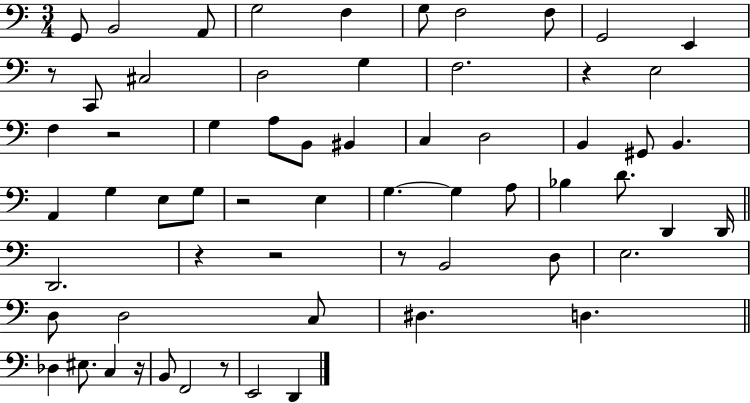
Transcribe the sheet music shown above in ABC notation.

X:1
T:
M:3/4
L:1/8
K:C clef=bass
G,, B,,4 A,, | G,4 F,2 | G, F,4 F, | G,,4 E,,2 |
z C,, ^C,4 | D,4 G,2 | F,6 | z2 E,4 |
F,2 z4 | G,2 A, B,, ^B,,2 | C,2 D,4 | B,,2 ^G,, B,,3 |
A,,2 G,2 E, G, | z4 E,2 | G,3- G,2 A, | _B,2 D3/2 D,,2 D,,/2 ||
K:Am clef=bass
D,,6 | z2 z4 | z B,,4 D, | E,6 |
D, D,4 C, | ^D,3 =D,3 ||
K:C clef=bass
_D,2 ^E,3/2 C,2 z/2 | B,, F,,4 z | E,,4 D,,2 |]